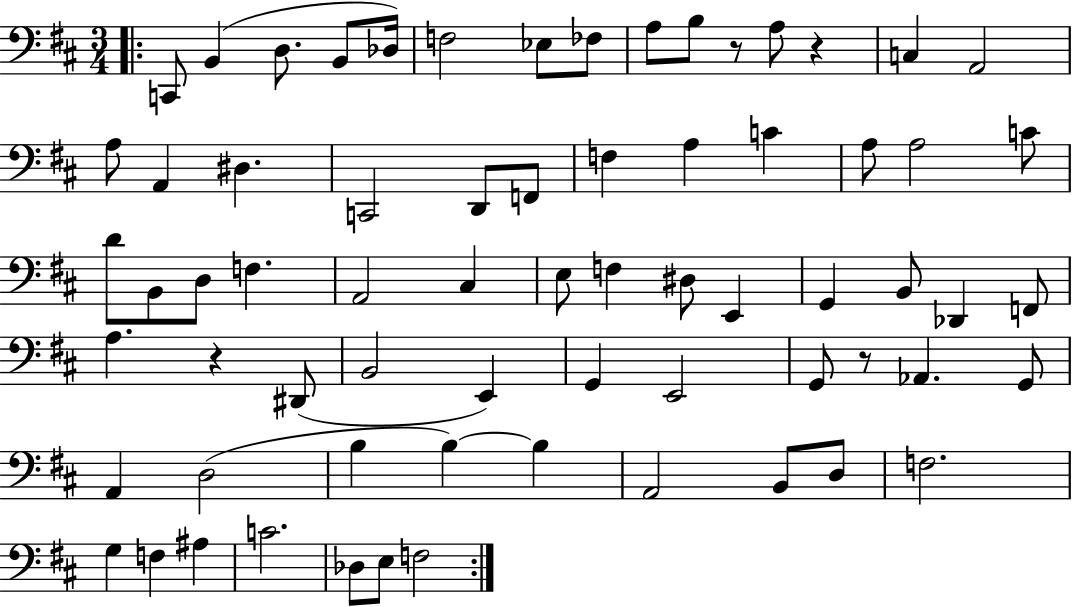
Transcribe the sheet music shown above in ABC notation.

X:1
T:
M:3/4
L:1/8
K:D clef=bass
|: =C,, (B,,2 D,3/2 B,, _D,/2) | =F,4 _E, _F, | A, B, z A, z2 | =C,2 A,,4 |
A, A,,2 ^D,3 | =C,,4 D,, =F,, | =F,2 A,2 =C2 | A, A,4 =C |
D B,, D, =F,3 | A,,4 C,2 | E, =F,2 ^D, E,,2 | G,,2 B,, _D,,2 =F,, |
A,3 z2 (^D,, | B,,4 E,,2) | G,,2 E,,4 | G,, z _A,,3 G,, |
A,,2 (D,4 | B,2 B,2-) B,2 | A,,4 B,, D, | =F,6 |
G,2 =F,2 ^A,2 | =C6 | _D, E, =F,4 :|